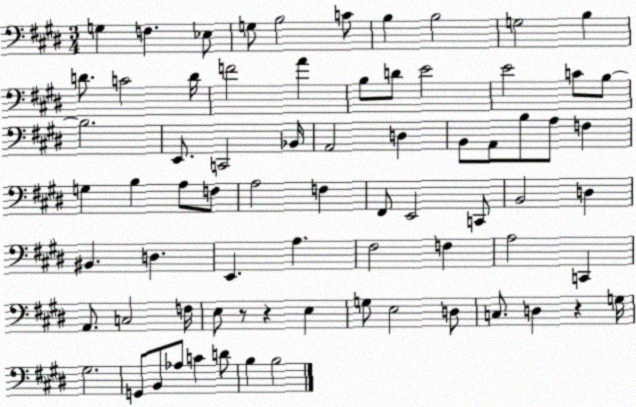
X:1
T:
M:3/4
L:1/8
K:E clef=bass
=G,2 =F,3 _E, | =G, B,4 =C | B,2 B,4 | =G,4 B,2 |
=D3/2 =C4 =D/2 | =F4 A2 | B, =D E4 | E4 =C B,- |
B,6 | E,,3/2 =C,,4 _B,,/2 | A,,4 =D,2 | B,, A,, B, A, =F,2 |
=G,2 B,2 A, =F, | A,4 =F,2 | F,, E,,4 =C,, | B,,4 =D,2 |
^B,,3 =D,3 | E,,3 A,3 | F,4 =F,2 | A,4 =C,,2 |
A,,3/2 =C,4 =F,/2 | E, z z2 E,2 | =G, E,4 =D, | =C,3/2 =D,2 z2 =G,/2 |
G,6 | =G,, B,, _A, =C2 =D | B,2 B,4 |]